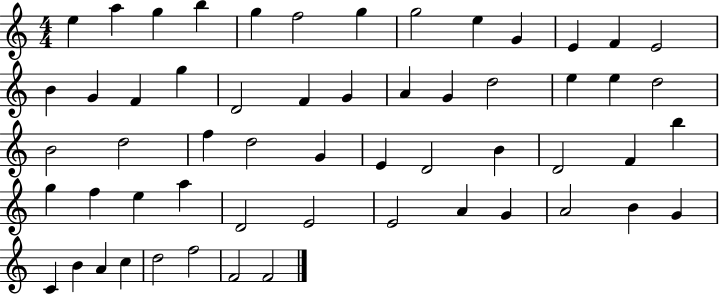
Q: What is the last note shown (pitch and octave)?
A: F4